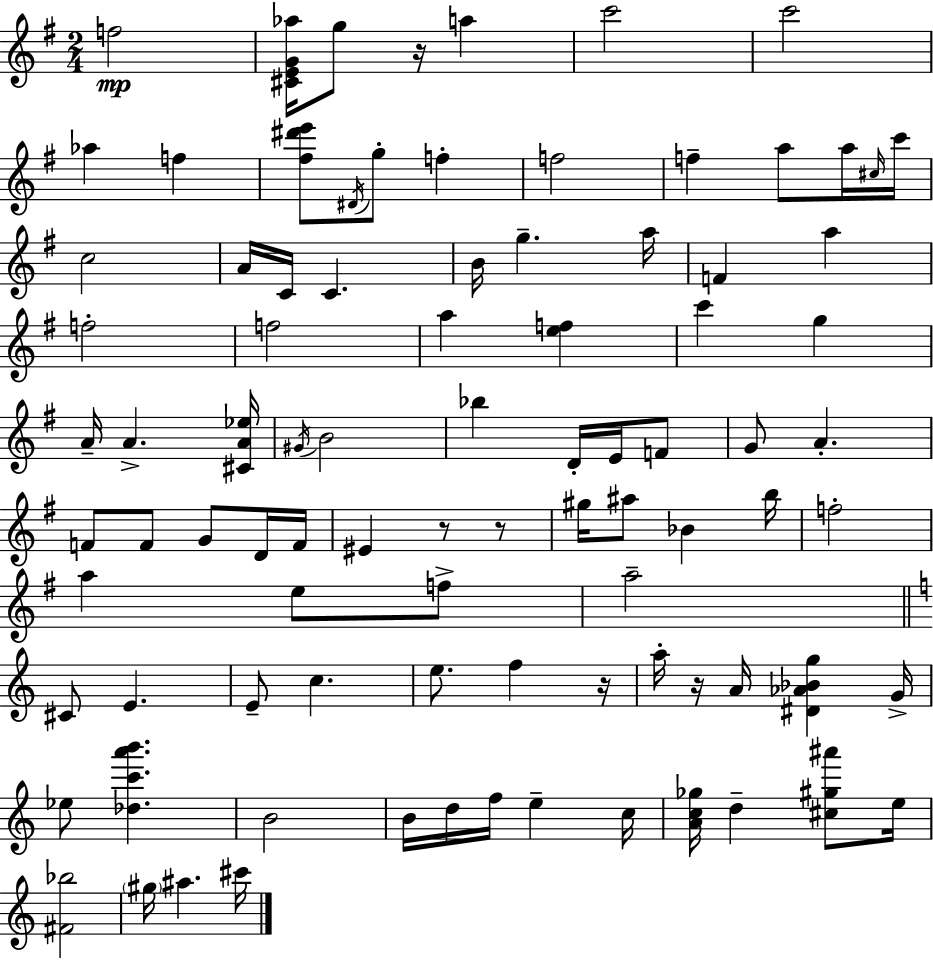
X:1
T:
M:2/4
L:1/8
K:G
!mp!=f4 | [^CEG_a]/2 g z/2 =a2 | c'4 | c'4 |
_a2 =f2 | [f^d'e'] {/^D/2} .g .=f2 | =f4 | !tenuto!=f2 a a/2 {^c/2} =c'/2 |
c4 | A/2 C/2 C3 | B/2 !tenuto!g3 a/2 | =F2 a2 |
.=f4 | =f4 | a2 [e=f]2 | c'2 g2 |
!tenuto!A/2 !accent!A3 [^CA_e]/2 | {/^G/2} B4 | _b2 .D/2 E/2 =F | G .A3 |
=F =F G D/2 =F/2 | ^E2 z z | ^g/2 ^a _B2 =b/2 | .=f4 |
a2 e !accent!=f | !tenuto!a4 ||
K:Am
^C E3 | !tenuto!E c3 | e3/2 f2 z/2 | .a/2 z/2 A/2 [^D_A_Bg]2 !accent!G/2 |
_e [_dc'a'b']3 | B4 | B/2 d/2 f/2 !tenuto!e2 c/2 | [Ac_g]/2 !tenuto!d2 [^c^g^a'] e/2 |
[^F_b]4 | ^g/2 ^a3 ^c'/2 |]